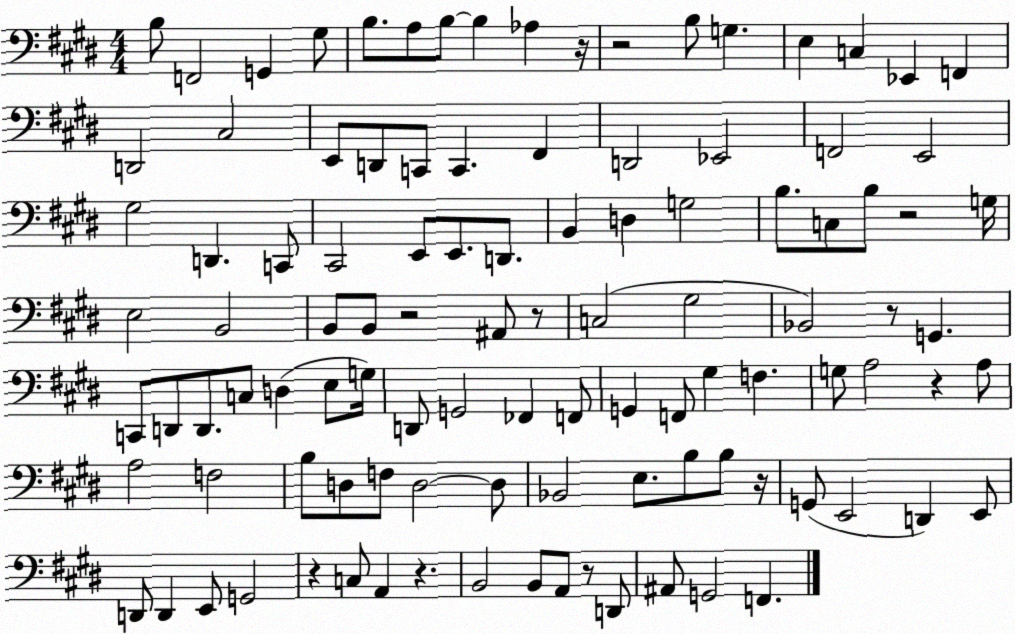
X:1
T:
M:4/4
L:1/8
K:E clef=bass
B, =F,,4 =G,,2 ^G, | B,3/2 A, B,- B,2 _A,2 z/2 | z4 B, =G,3 | E,2 =C,2 _E,,2 =F,,2 |
=D,,4 C,4 | E,, =D,, =C,, =C,,3 F,,2 | =D,,4 _E,,4 | =F,,4 E,,4 |
G,4 =D,,3 =C,, | C,,4 E,, E,,3/2 =D,,3/2 | B,,2 =D,2 =G,4 | B,3/2 =C, B, z4 =G,/2 |
E,4 B,,4 | B,, B,, z4 ^A,, z | (=C,4 G,4 | _B,,4) z =G,,3 |
=C,, =D,, =D,,3/2 =C, (=D,2 E, =G,/2) | =D,, =G,,4 _F,,2 =F,, | =G,,2 =F,, ^G,2 =F,3 | =G, A,4 z2 A, |
A,4 =F,4 | B, =D, =F, =D,4- =D, | _B,,4 E,3/2 =B, =B, z/2 | (=G,, E,,4 =D,,2) E,, |
=D,, =D,,2 E,, =G,,4 | z2 =C, A,,2 z3 | B,,4 B,, A,, z =D,, | ^A,, =G,,4 =F,,3 |]